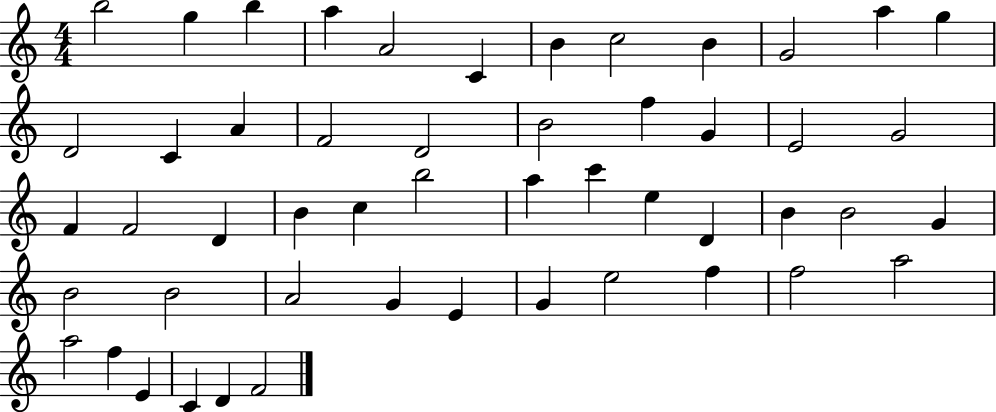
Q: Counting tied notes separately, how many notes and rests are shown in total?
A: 51